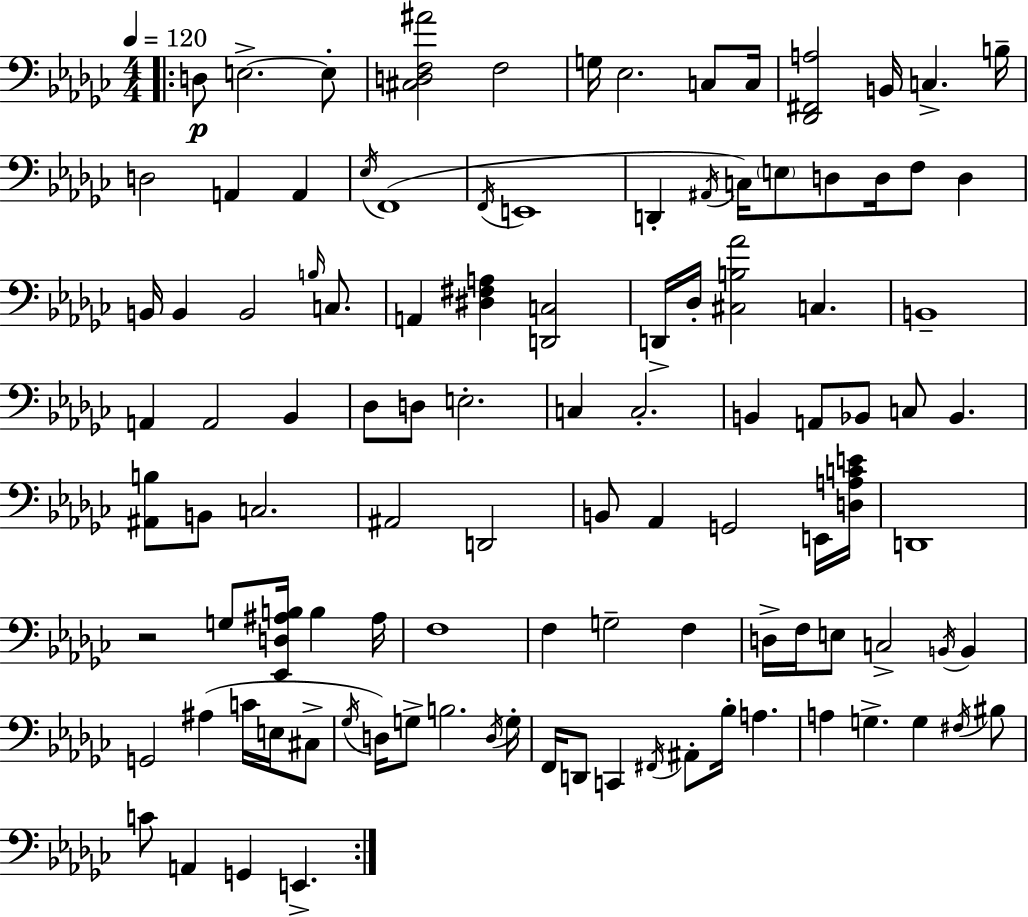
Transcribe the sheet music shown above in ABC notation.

X:1
T:
M:4/4
L:1/8
Q:1/4=120
K:Ebm clef=bass
|: !p!=D, !accent!=E,6- .=E, | [^C,=D,F,^A]4 F,4 | =G,/2 E,6 =C, =C,/2 | [D,,^F,,=A,]4 =B,,/2 !accent!=C,3 !tenuto!=B,/2 |
=D,4 =A,,2 =A,,2 | {/E,/2} (F,,8 | {/F,,/2} =E,,8 | .=D,,2 {/^A,,/2} =C,/2) =E, =D, =D,/2 F, =D,2 |
=B,,/2 =B,,2 =B,,4 {=B,/2} =C,3/2 | =A,,2 [^D,^F,=A,]2 [=D,,=C,]4 | !accent!=D,,/2 ._D,/2 [^C,=B,A]4 =C,3 | !tenuto!=B,,8 |
=A,,2 =A,,4 B,,2 | D, =D, .=E,6 | =C,2 .=C,6 | =B,,2 =A,, _B,, =C, _B,,3 |
[^A,,=B,] =B,, =C,6 | ^A,,4 =D,,4 | =B,, A,,2 =G,,4 =E,,/2 [=D,=A,=C=E]/2 | =D,,8 |
z4 =G, [E,,=D,^A,=B,]/2 =B,2 ^A,/2 | F,8 | F,2 !tenuto!=G,4 F,2 | !accent!=D,/2 F,/2 =E, !accent!=C,4 {/=B,,/2} =B,,2 |
=G,,4 (^A,2 =C/2 =E,/2 !accent!^C, | {/G,/2} =D,/2) !accent!=G, =B,6 {/=D,/2} .=G,/2 | F,,/2 =D,, =C,,2 {/^F,,/2} .^A,, .B,/2 =A,3 | =A,2 !accent!=G,3 =G,2 {/^F,/2} ^B, |
=C =A,,2 =G,,2 !accent!=E,,3 :|